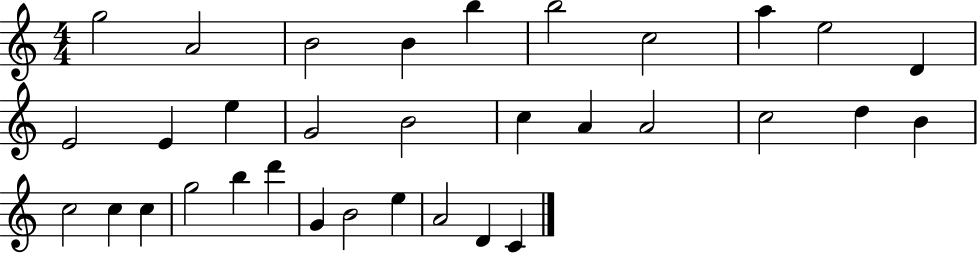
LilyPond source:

{
  \clef treble
  \numericTimeSignature
  \time 4/4
  \key c \major
  g''2 a'2 | b'2 b'4 b''4 | b''2 c''2 | a''4 e''2 d'4 | \break e'2 e'4 e''4 | g'2 b'2 | c''4 a'4 a'2 | c''2 d''4 b'4 | \break c''2 c''4 c''4 | g''2 b''4 d'''4 | g'4 b'2 e''4 | a'2 d'4 c'4 | \break \bar "|."
}